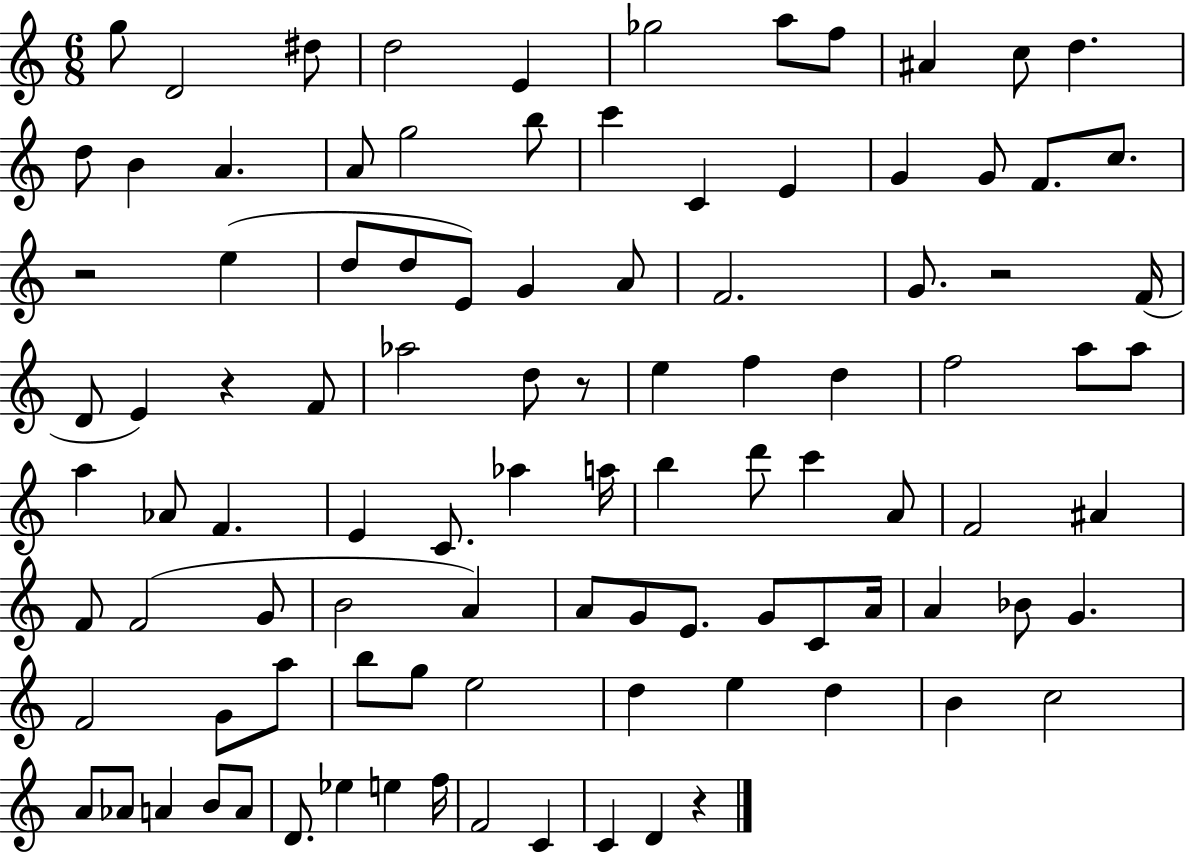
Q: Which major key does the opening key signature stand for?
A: C major